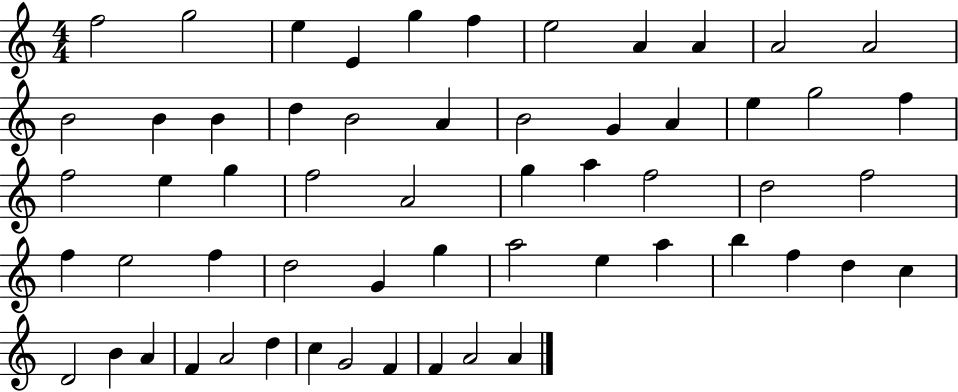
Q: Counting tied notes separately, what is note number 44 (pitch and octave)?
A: F5